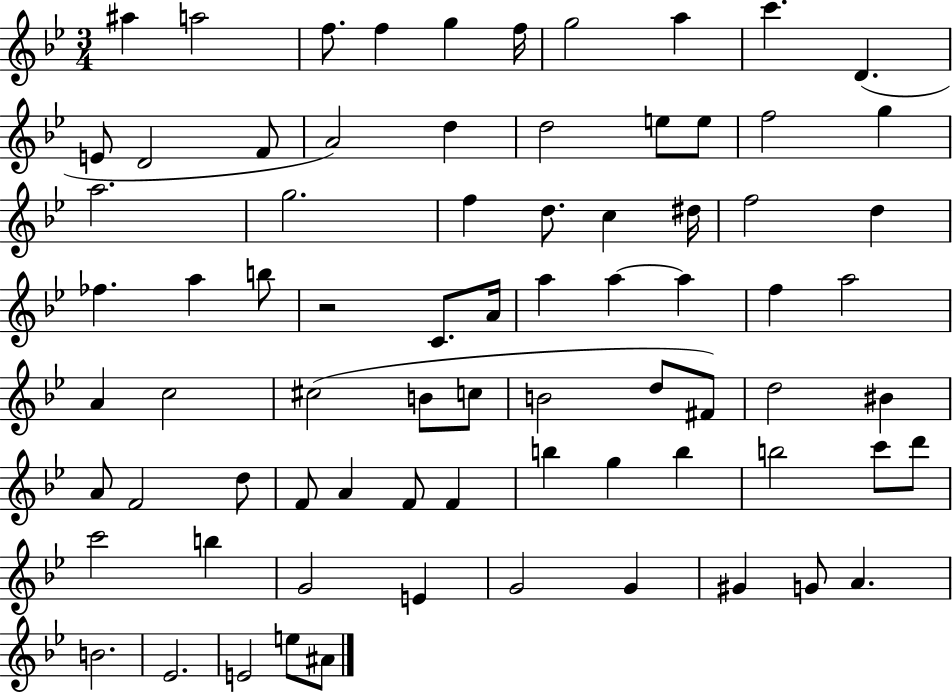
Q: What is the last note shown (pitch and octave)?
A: A#4